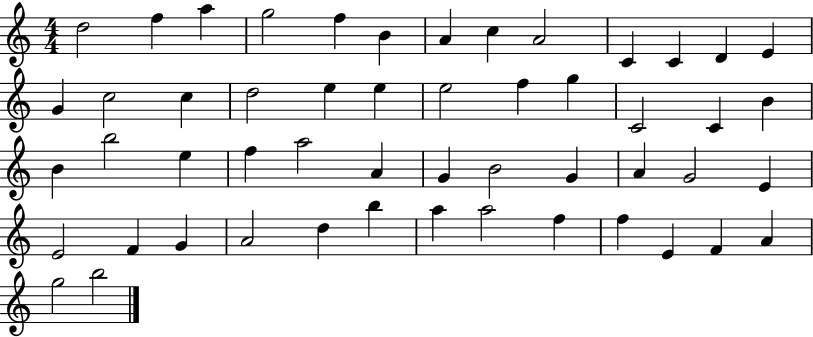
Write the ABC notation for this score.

X:1
T:
M:4/4
L:1/8
K:C
d4 f2 a2 | g4 f2 B2 | A2 c2 A4 | C2 C2 D2 E2 |
G2 c4 c2 | d4 e2 e2 | e4 f2 g2 | C4 C2 B2 |
B2 b4 e2 | f2 a4 A2 | G2 B4 G2 | A2 G4 E2 |
E4 F2 G2 | A4 d2 b2 | a2 a4 f2 | f2 E2 F2 A2 |
g4 b4 |]